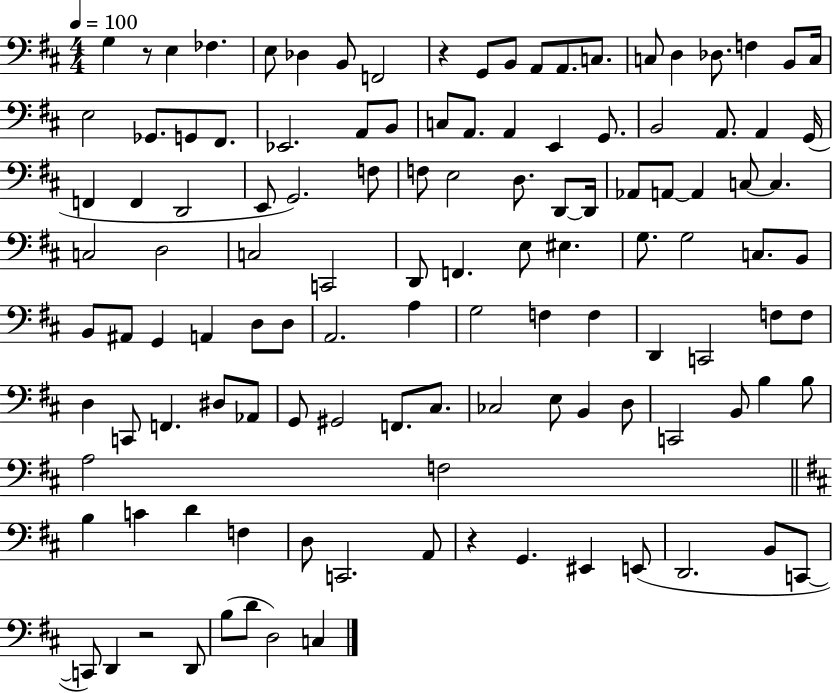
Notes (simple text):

G3/q R/e E3/q Fb3/q. E3/e Db3/q B2/e F2/h R/q G2/e B2/e A2/e A2/e. C3/e. C3/e D3/q Db3/e. F3/q B2/e C3/s E3/h Gb2/e. G2/e F#2/e. Eb2/h. A2/e B2/e C3/e A2/e. A2/q E2/q G2/e. B2/h A2/e. A2/q G2/s F2/q F2/q D2/h E2/e G2/h. F3/e F3/e E3/h D3/e. D2/e D2/s Ab2/e A2/e A2/q C3/e C3/q. C3/h D3/h C3/h C2/h D2/e F2/q. E3/e E#3/q. G3/e. G3/h C3/e. B2/e B2/e A#2/e G2/q A2/q D3/e D3/e A2/h. A3/q G3/h F3/q F3/q D2/q C2/h F3/e F3/e D3/q C2/e F2/q. D#3/e Ab2/e G2/e G#2/h F2/e. C#3/e. Cb3/h E3/e B2/q D3/e C2/h B2/e B3/q B3/e A3/h F3/h B3/q C4/q D4/q F3/q D3/e C2/h. A2/e R/q G2/q. E#2/q E2/e D2/h. B2/e C2/e C2/e D2/q R/h D2/e B3/e D4/e D3/h C3/q